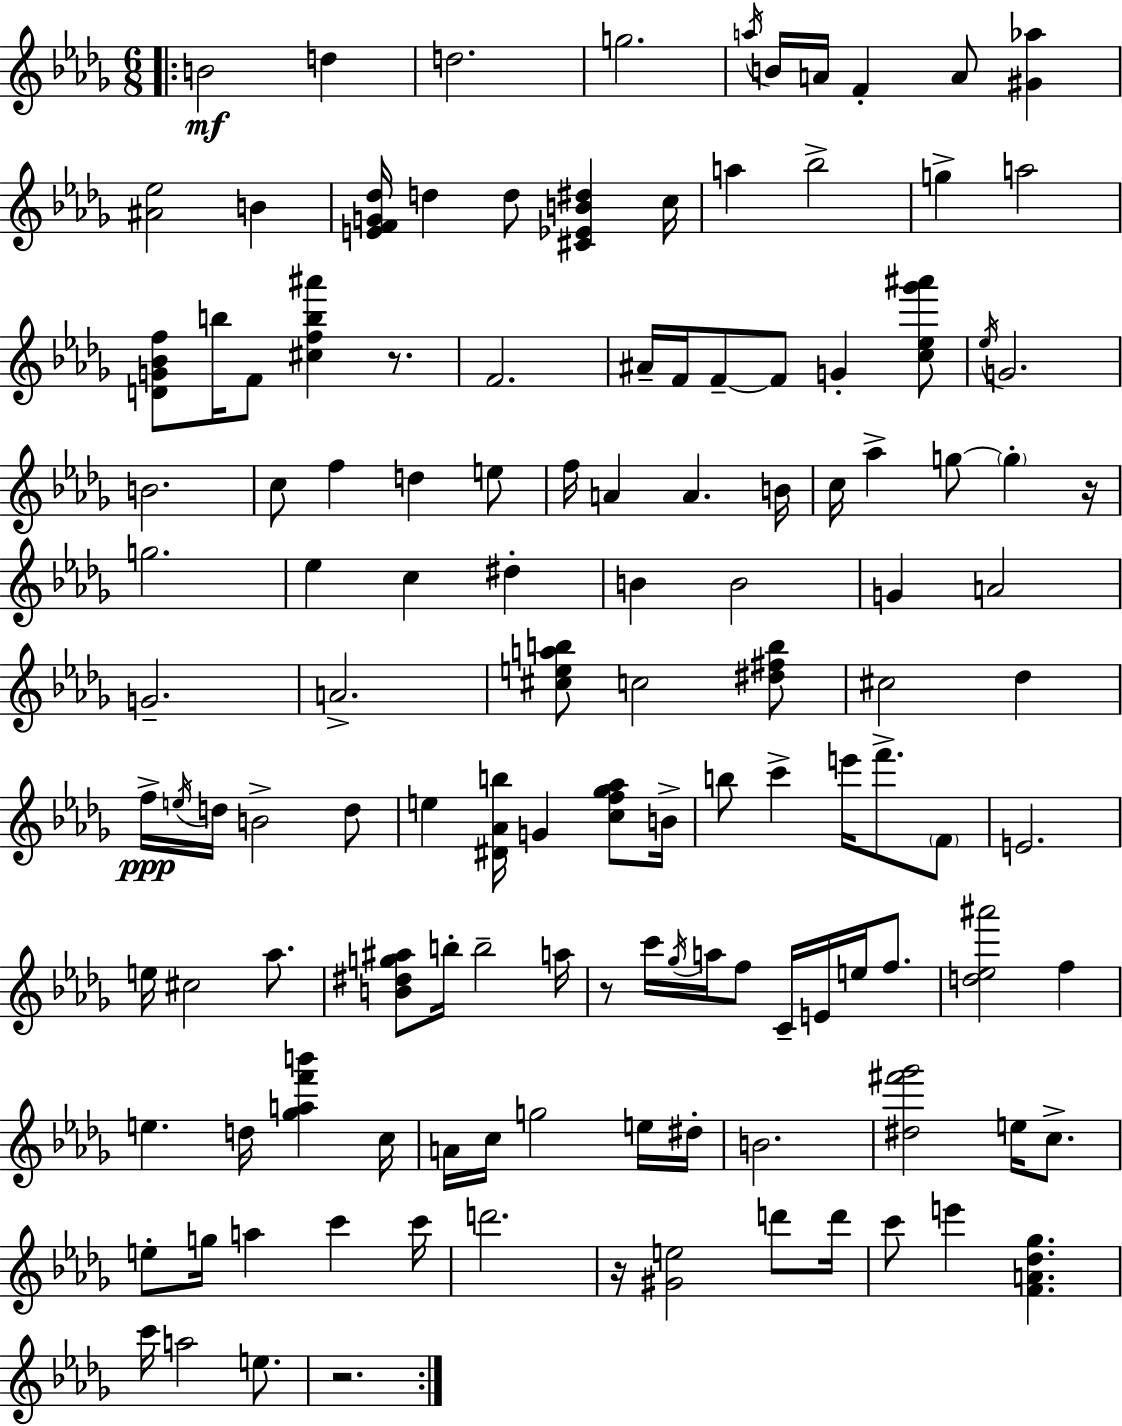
B4/h D5/q D5/h. G5/h. {A5/s} B4/s A4/s F4/q A4/e [G#4,Ab5]/q [A#4,Eb5]/h B4/q [E4,F4,G4,Db5]/s D5/q D5/e [C#4,Eb4,B4,D#5]/q C5/s A5/q Bb5/h G5/q A5/h [D4,G4,Bb4,F5]/e B5/s F4/e [C#5,F5,B5,A#6]/q R/e. F4/h. A#4/s F4/s F4/e F4/e G4/q [C5,Eb5,Gb6,A#6]/e {Eb5/s} G4/h. B4/h. C5/e F5/q D5/q E5/e F5/s A4/q A4/q. B4/s C5/s Ab5/q G5/e G5/q R/s G5/h. Eb5/q C5/q D#5/q B4/q B4/h G4/q A4/h G4/h. A4/h. [C#5,E5,A5,B5]/e C5/h [D#5,F#5,B5]/e C#5/h Db5/q F5/s {E5/s} D5/s B4/h D5/e E5/q [D#4,Ab4,B5]/s G4/q [C5,F5,Gb5,Ab5]/e B4/s B5/e C6/q E6/s F6/e. F4/e E4/h. E5/s C#5/h Ab5/e. [B4,D#5,G5,A#5]/e B5/s B5/h A5/s R/e C6/s {Gb5/s} A5/s F5/e C4/s E4/s E5/s F5/e. [D5,Eb5,A#6]/h F5/q E5/q. D5/s [Gb5,A5,F6,B6]/q C5/s A4/s C5/s G5/h E5/s D#5/s B4/h. [D#5,F#6,Gb6]/h E5/s C5/e. E5/e G5/s A5/q C6/q C6/s D6/h. R/s [G#4,E5]/h D6/e D6/s C6/e E6/q [F4,A4,Db5,Gb5]/q. C6/s A5/h E5/e. R/h.